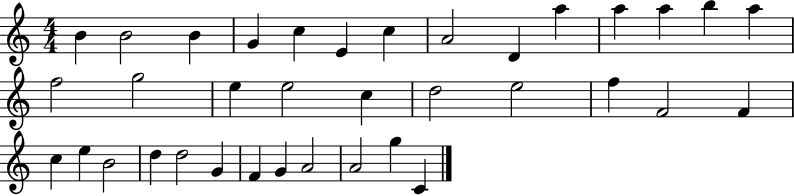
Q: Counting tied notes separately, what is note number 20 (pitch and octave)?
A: D5